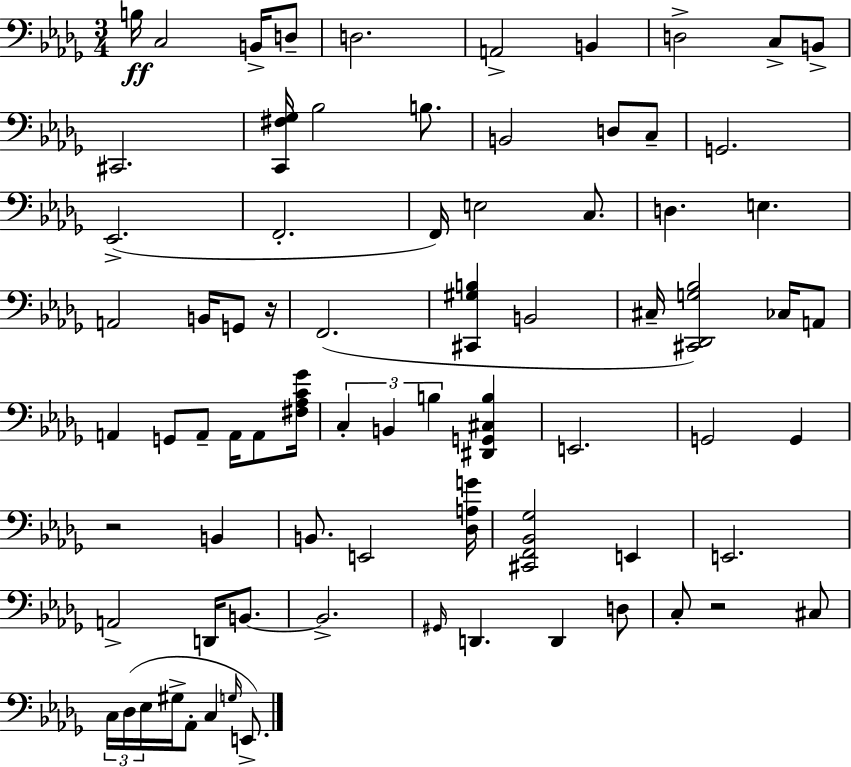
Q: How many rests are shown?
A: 3